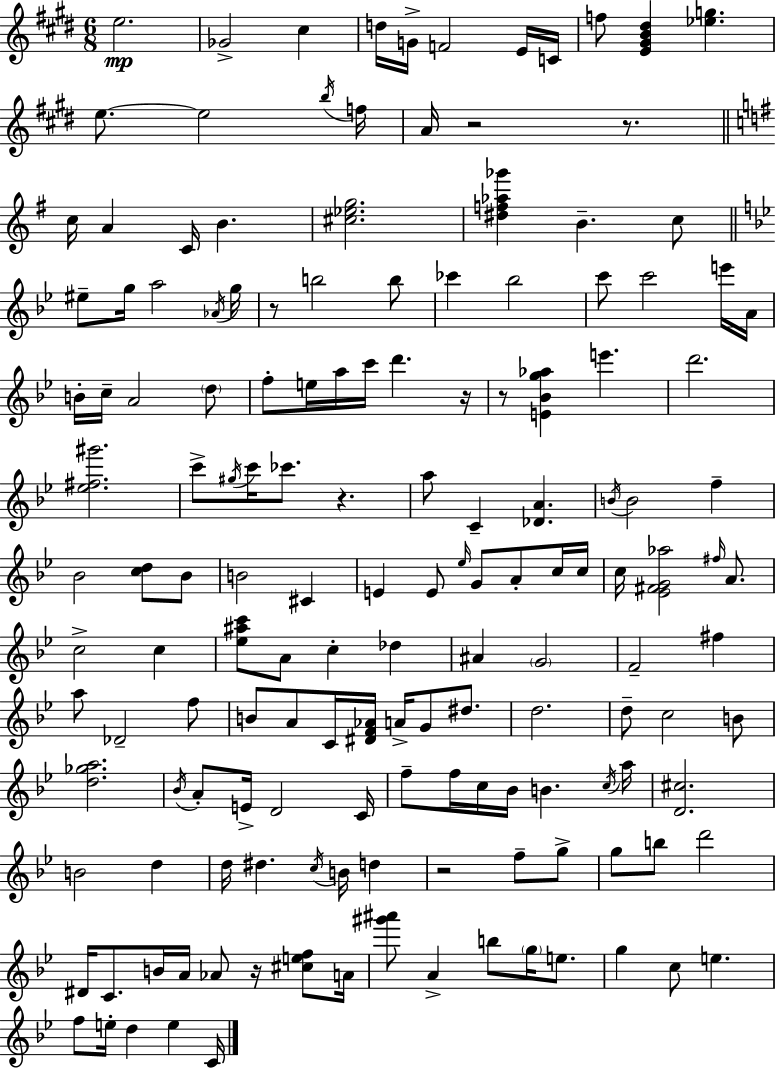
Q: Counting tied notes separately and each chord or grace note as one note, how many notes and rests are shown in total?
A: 154